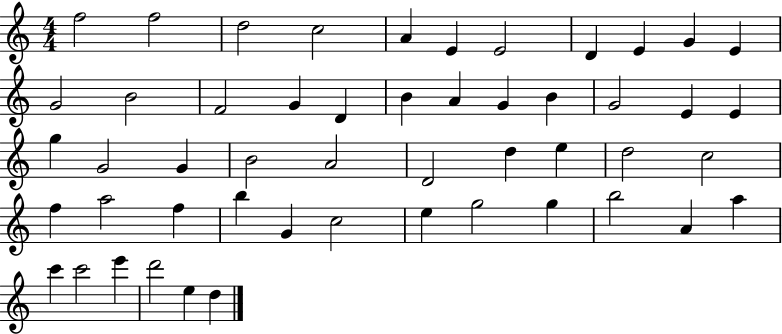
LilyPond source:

{
  \clef treble
  \numericTimeSignature
  \time 4/4
  \key c \major
  f''2 f''2 | d''2 c''2 | a'4 e'4 e'2 | d'4 e'4 g'4 e'4 | \break g'2 b'2 | f'2 g'4 d'4 | b'4 a'4 g'4 b'4 | g'2 e'4 e'4 | \break g''4 g'2 g'4 | b'2 a'2 | d'2 d''4 e''4 | d''2 c''2 | \break f''4 a''2 f''4 | b''4 g'4 c''2 | e''4 g''2 g''4 | b''2 a'4 a''4 | \break c'''4 c'''2 e'''4 | d'''2 e''4 d''4 | \bar "|."
}